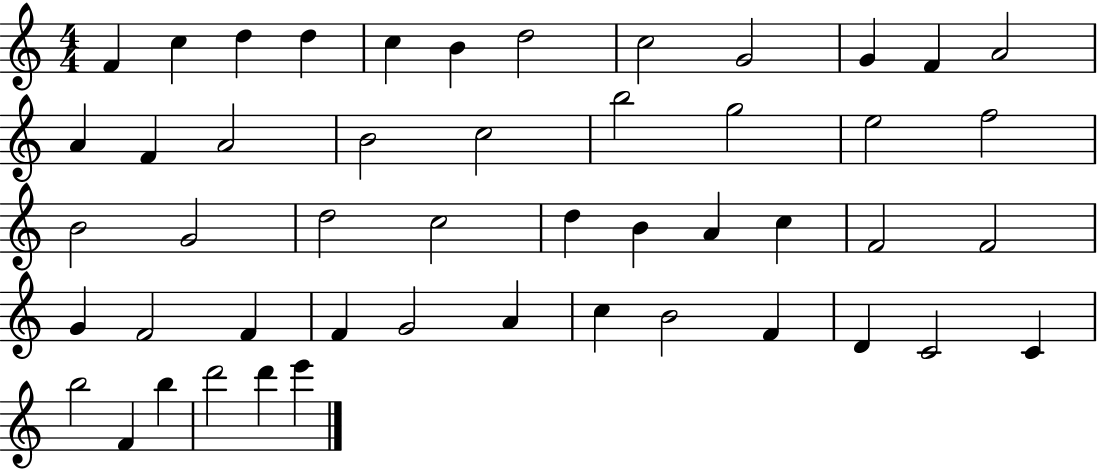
{
  \clef treble
  \numericTimeSignature
  \time 4/4
  \key c \major
  f'4 c''4 d''4 d''4 | c''4 b'4 d''2 | c''2 g'2 | g'4 f'4 a'2 | \break a'4 f'4 a'2 | b'2 c''2 | b''2 g''2 | e''2 f''2 | \break b'2 g'2 | d''2 c''2 | d''4 b'4 a'4 c''4 | f'2 f'2 | \break g'4 f'2 f'4 | f'4 g'2 a'4 | c''4 b'2 f'4 | d'4 c'2 c'4 | \break b''2 f'4 b''4 | d'''2 d'''4 e'''4 | \bar "|."
}